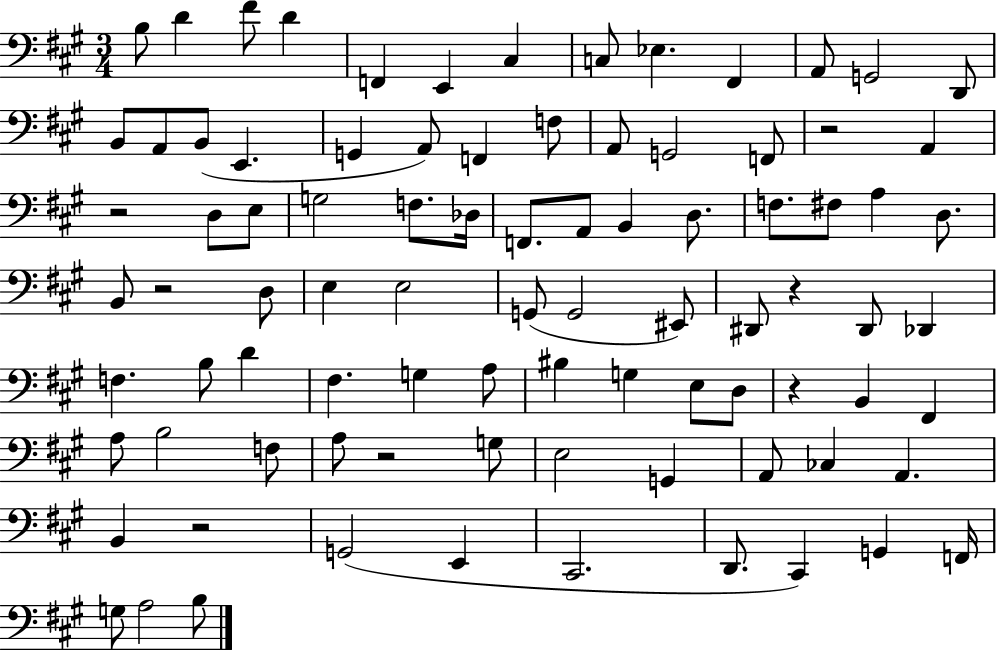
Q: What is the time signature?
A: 3/4